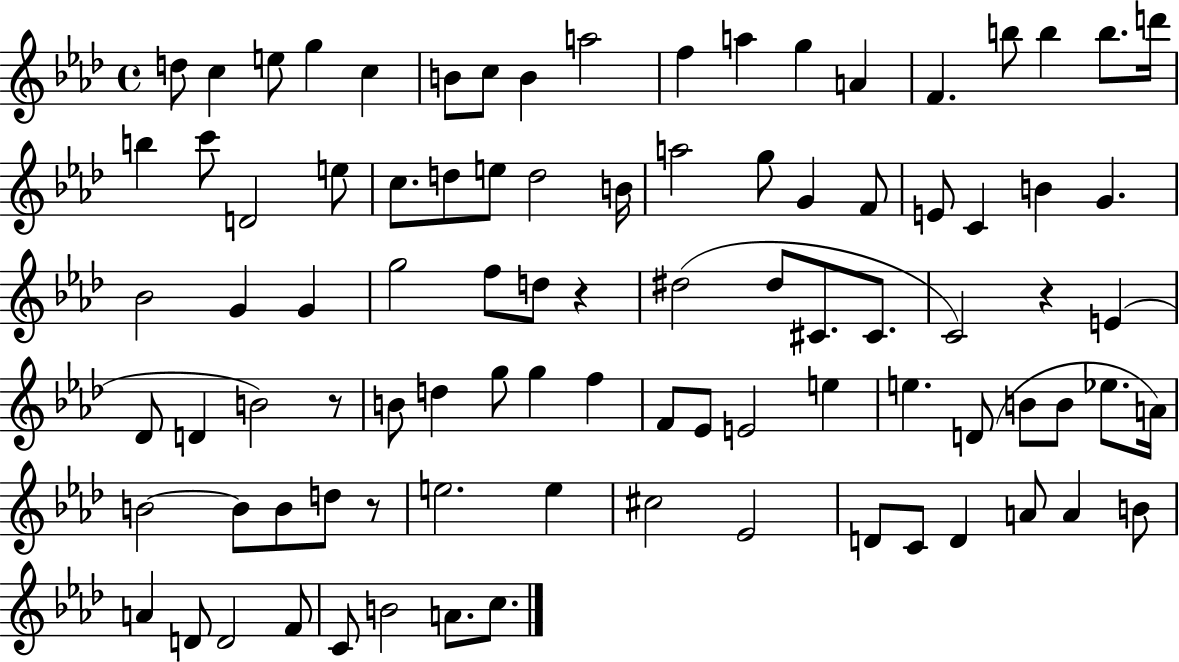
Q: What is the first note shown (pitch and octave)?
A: D5